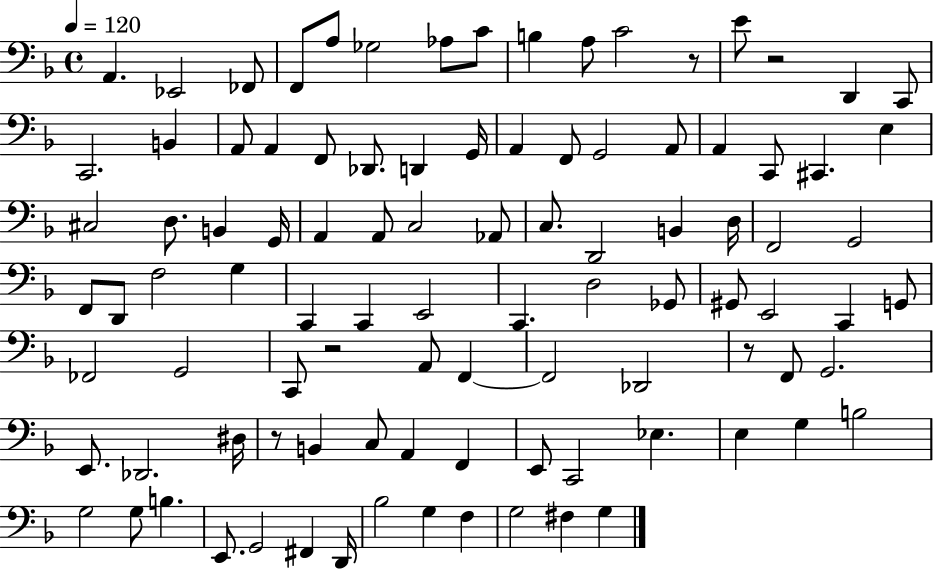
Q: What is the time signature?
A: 4/4